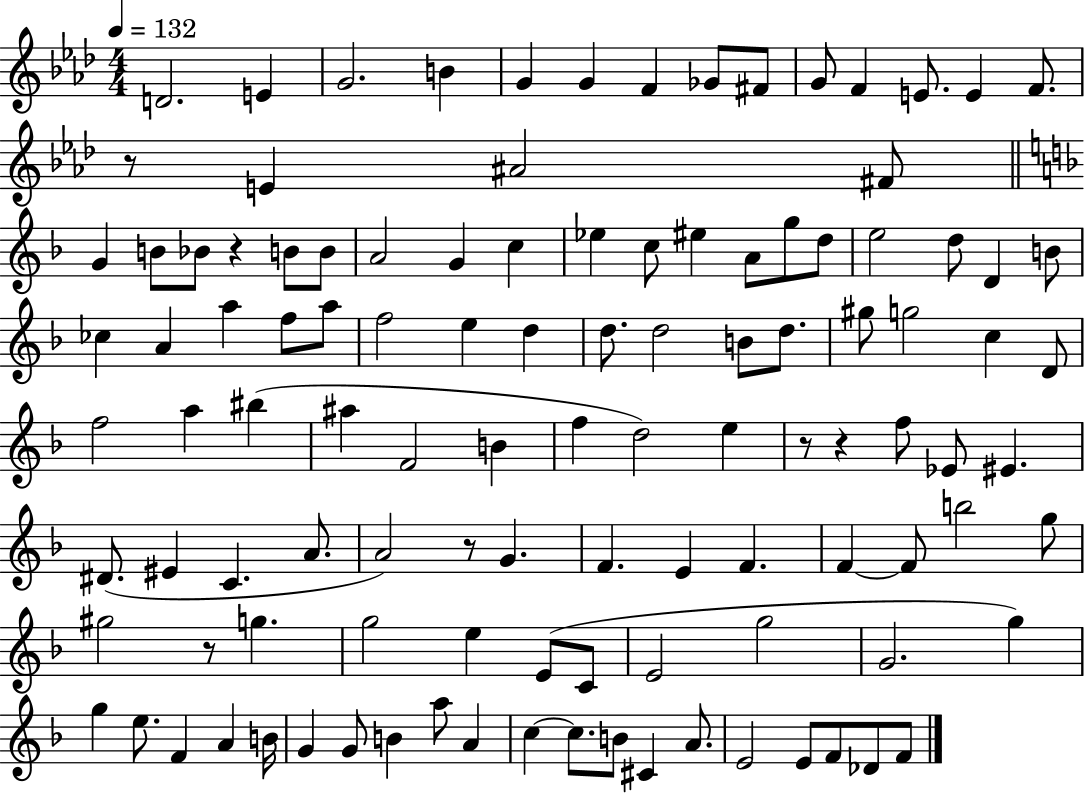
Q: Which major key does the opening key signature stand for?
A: Ab major